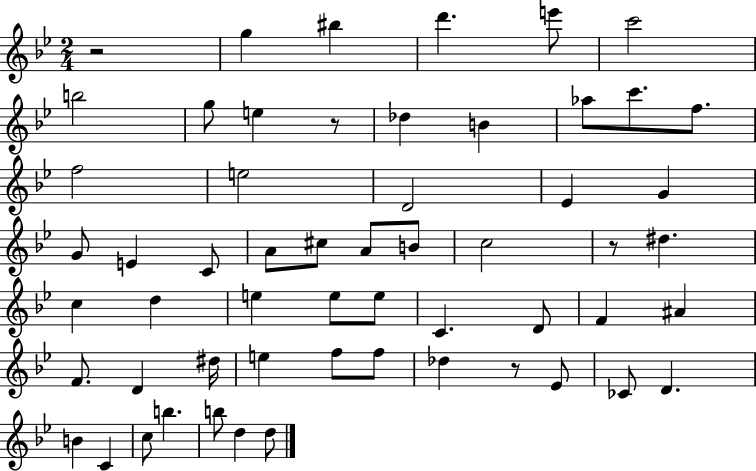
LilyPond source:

{
  \clef treble
  \numericTimeSignature
  \time 2/4
  \key bes \major
  r2 | g''4 bis''4 | d'''4. e'''8 | c'''2 | \break b''2 | g''8 e''4 r8 | des''4 b'4 | aes''8 c'''8. f''8. | \break f''2 | e''2 | d'2 | ees'4 g'4 | \break g'8 e'4 c'8 | a'8 cis''8 a'8 b'8 | c''2 | r8 dis''4. | \break c''4 d''4 | e''4 e''8 e''8 | c'4. d'8 | f'4 ais'4 | \break f'8. d'4 dis''16 | e''4 f''8 f''8 | des''4 r8 ees'8 | ces'8 d'4. | \break b'4 c'4 | c''8 b''4. | b''8 d''4 d''8 | \bar "|."
}